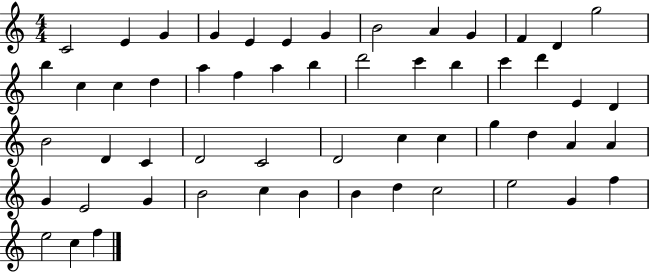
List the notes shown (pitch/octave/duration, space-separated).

C4/h E4/q G4/q G4/q E4/q E4/q G4/q B4/h A4/q G4/q F4/q D4/q G5/h B5/q C5/q C5/q D5/q A5/q F5/q A5/q B5/q D6/h C6/q B5/q C6/q D6/q E4/q D4/q B4/h D4/q C4/q D4/h C4/h D4/h C5/q C5/q G5/q D5/q A4/q A4/q G4/q E4/h G4/q B4/h C5/q B4/q B4/q D5/q C5/h E5/h G4/q F5/q E5/h C5/q F5/q